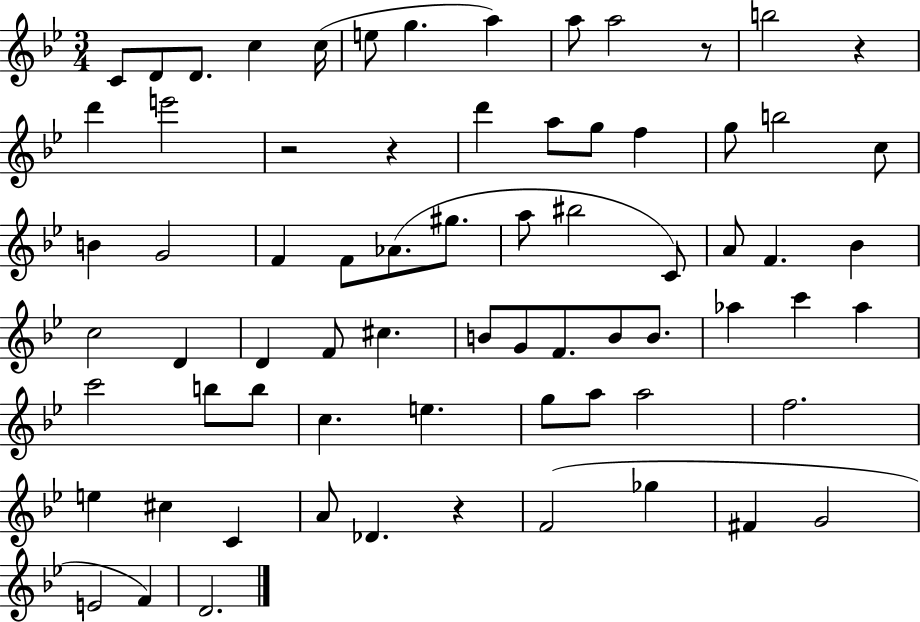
X:1
T:
M:3/4
L:1/8
K:Bb
C D D3/2 c2 (c/2 | =e g3 a2) | a a4 z | =b4 z2 |
d'2 =e'4 | z4 z2 | d'2 a g f2 | g =b4 c |
=B2 G4 | F2 F (_A3/2 ^g3/2 | a ^b4 C) | A F3 B2 |
c4 D2 | D2 F ^c3 | =B G F3/2 =B =B3/2 | _a2 c'2 _a2 |
c'4 =b =b | c3 =e3 | g a a4 | f6 |
=e2 ^c2 =C2 | A _D3 z2 | (F4 _g2 | ^F2 G4 |
=E4 F2) | D6 |]